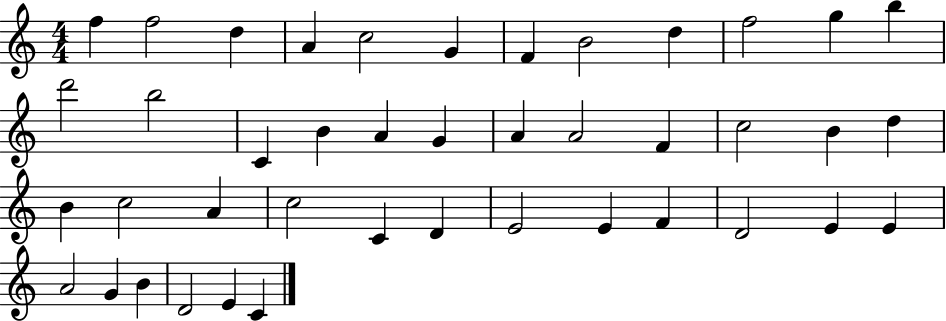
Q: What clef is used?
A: treble